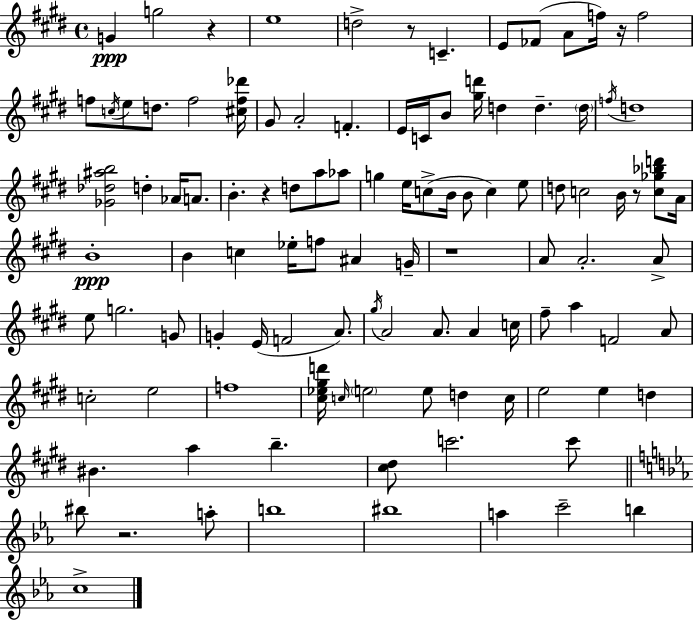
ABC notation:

X:1
T:
M:C
L:1/8
K:E
!ppp!=G2 =g4 z2 | e8 | !accent!=d4 z !tenuto!=C3 | E (_F A =f/2) z/2 =f4 |
=f {/=c/2} e =d3/2 =f4 [^c=f_d']/2 | G .A4 .=F3 | E/2 =C/2 B [g=d']/2 =d2 !tenuto!=d3 =d/2 | {/=f/2} =d8 |
[_G_d^ab]4 .=d2 _A/2 =A3/2 | .B3 z2 =d a _a | =g2 e/2 (!accent!=c B/2 B =c2) e | =d =c4 B/2 z [=c_g_b=d'] A/2 |
!ppp!.B8 | B2 =c2 ._e/2 =f ^A2 !tenuto!=G/2 | z8 | A .A6 !accent!A |
e =g6 =G | .=G2 (E/2 =F4 A3/2) | {/g/2} A4 A3/2 A2 =c/2 | !tenuto!f a2 =F4 A |
.=c4 e4 | =f8 | [c_eg=d']/2 {=c/2} =e4 =e =d2 =c/2 | e4 e2 =d2 |
^B3 a2 !tenuto!=b3 | [cd] =c'6 =c' ||
K:Eb
^b z6 .=a | =b8 | ^b8 | =a2 !tenuto!c'4 =b2 |
!accent!c8 |]